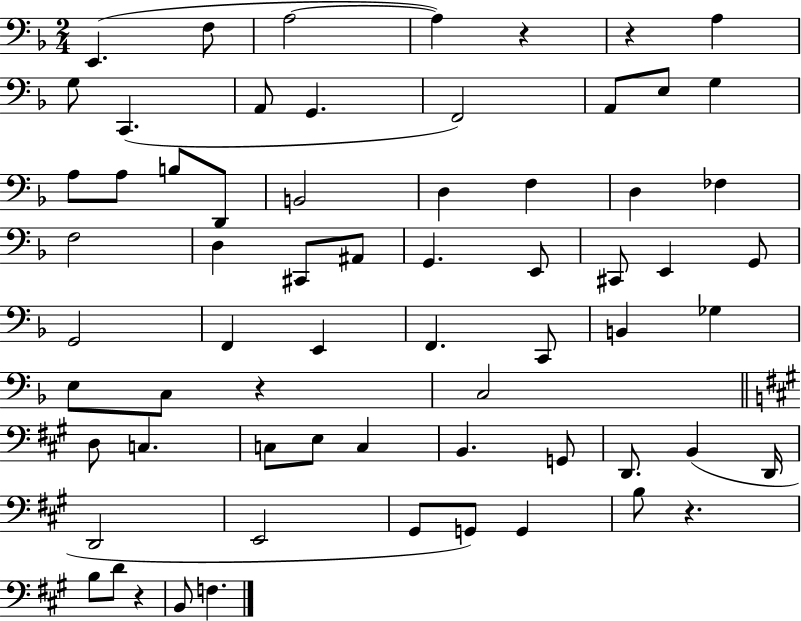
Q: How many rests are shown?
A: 5